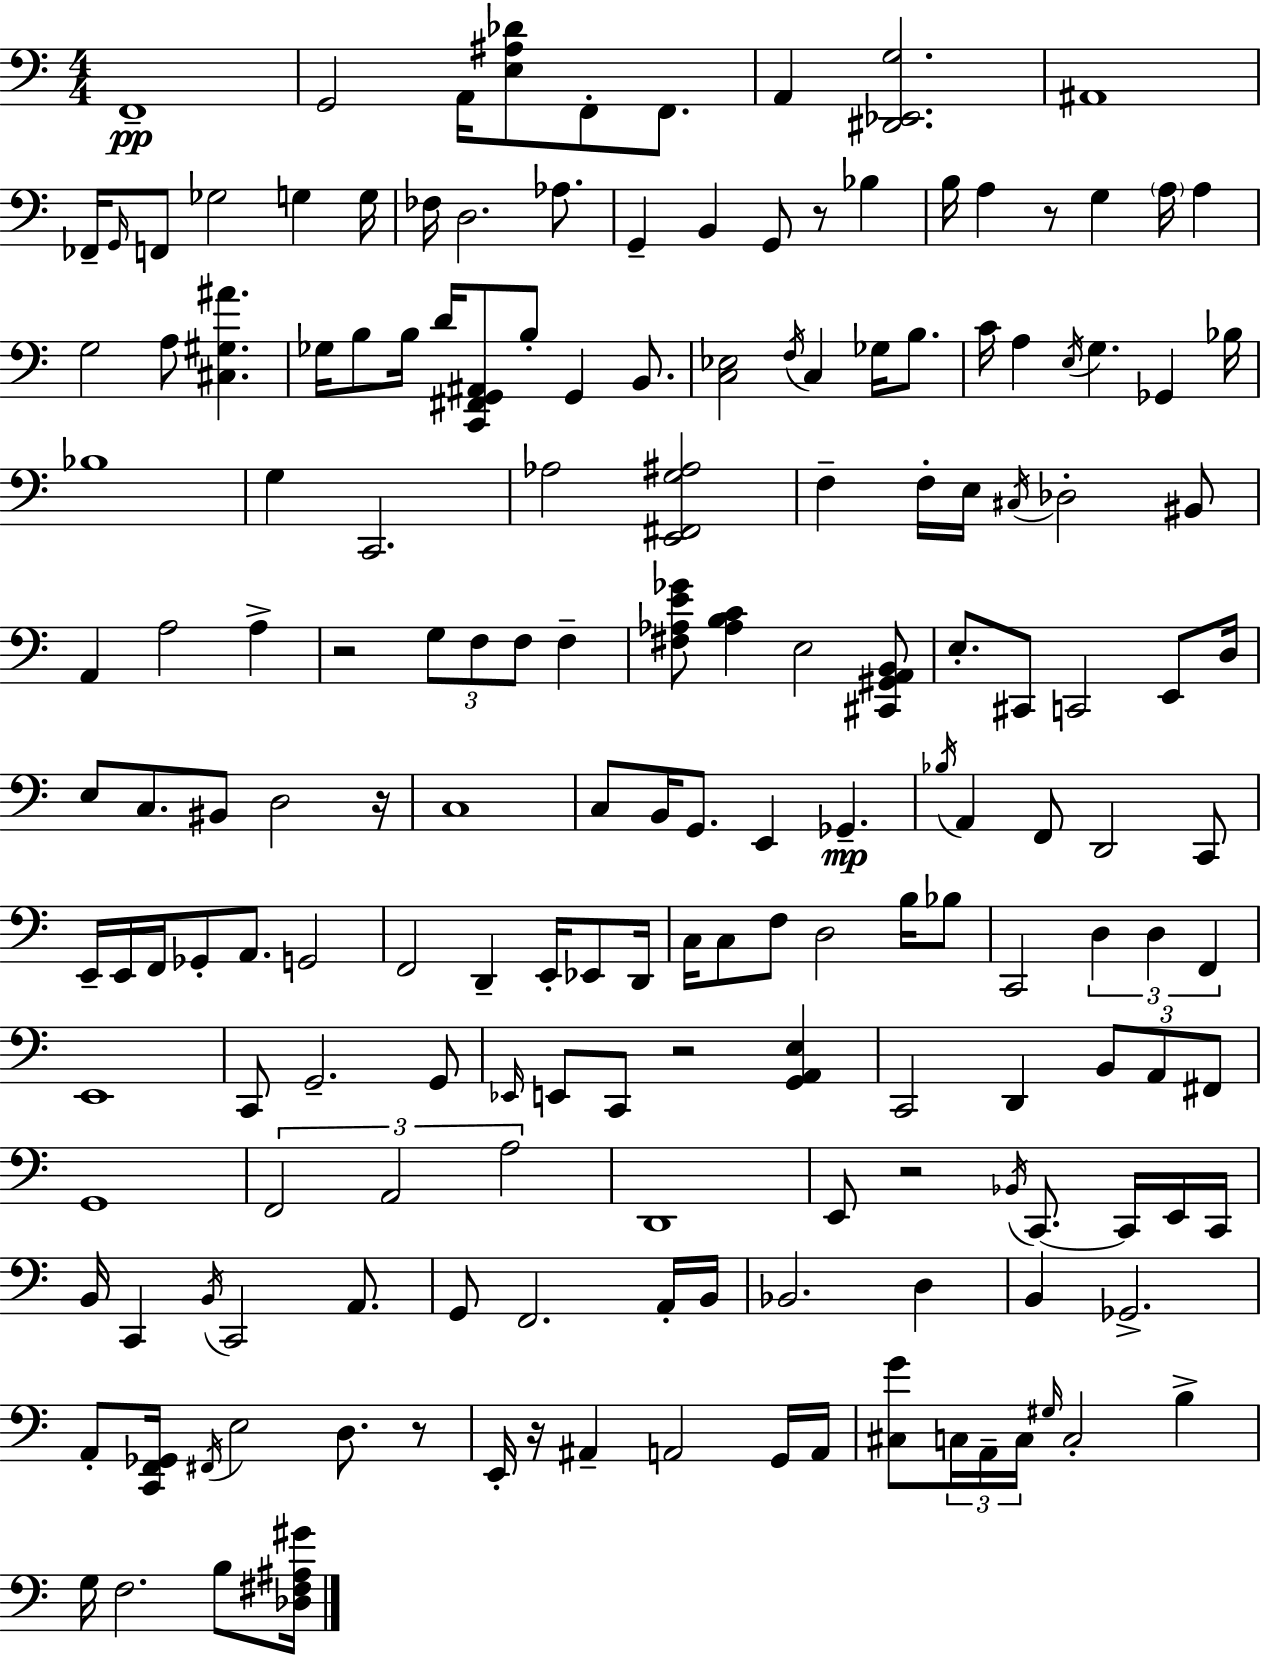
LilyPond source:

{
  \clef bass
  \numericTimeSignature
  \time 4/4
  \key a \minor
  f,1--\pp | g,2 a,16 <e ais des'>8 f,8-. f,8. | a,4 <dis, ees, g>2. | ais,1 | \break fes,16-- \grace { g,16 } f,8 ges2 g4 g16 | fes16 d2. aes8. | g,4-- b,4 g,8 r8 bes4 | b16 a4 r8 g4 \parenthesize a16 a4 | \break g2 a8 <cis gis ais'>4. | ges16 b8 b16 d'16 <c, fis, g, ais,>8 b8-. g,4 b,8. | <c ees>2 \acciaccatura { f16 } c4 ges16 b8. | c'16 a4 \acciaccatura { e16 } g4. ges,4 bes16 | \break bes1 | g4 c,2. | aes2 <e, fis, g ais>2 | f4-- f16-. e16 \acciaccatura { cis16 } des2-. bis,8 | \break a,4 a2 a4-> | r2 \tuplet 3/2 { g8 f8 f8 } f4-- | <fis aes e' ges'>8 <aes b c'>4 e2 <cis, gis, a, b,>8 | e8.-. cis,8 c,2 e,8 d16 | \break e8 c8. bis,8 d2 r16 | c1 | c8 b,16 g,8. e,4 ges,4.--\mp | \acciaccatura { bes16 } a,4 f,8 d,2 c,8 | \break e,16-- e,16 f,16 ges,8-. a,8. g,2 | f,2 d,4-- e,16-. ees,8 d,16 | c16 c8 f8 d2 b16 bes8 | c,2 \tuplet 3/2 { d4 d4 f,4 } | \break e,1 | c,8 g,2.-- g,8 | \grace { ees,16 } e,8 c,8 r2 <g, a, e>4 | c,2 d,4 \tuplet 3/2 { b,8 a,8 fis,8 } | \break g,1 | \tuplet 3/2 { f,2 a,2 a2 } | d,1 | e,8 r2 \acciaccatura { bes,16 } c,8.~ c,16 e,16 c,16 | \break b,16 c,4 \acciaccatura { b,16 } c,2 a,8. | g,8 f,2. a,16-. b,16 | bes,2. d4 | b,4 ges,2.-> | \break a,8-. <c, f, ges,>16 \acciaccatura { fis,16 } e2 d8. r8 | e,16-. r16 ais,4-- a,2 g,16 a,16 | <cis g'>8 \tuplet 3/2 { c16 a,16-- c16 } \grace { gis16 } c2-. b4-> | g16 f2. b8 <des fis ais gis'>16 | \break \bar "|."
}